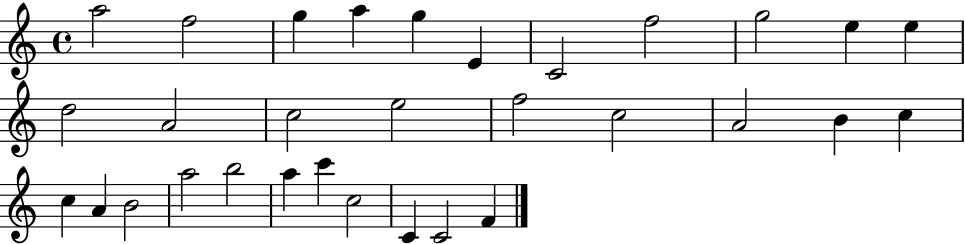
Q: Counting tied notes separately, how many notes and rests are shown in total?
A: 31